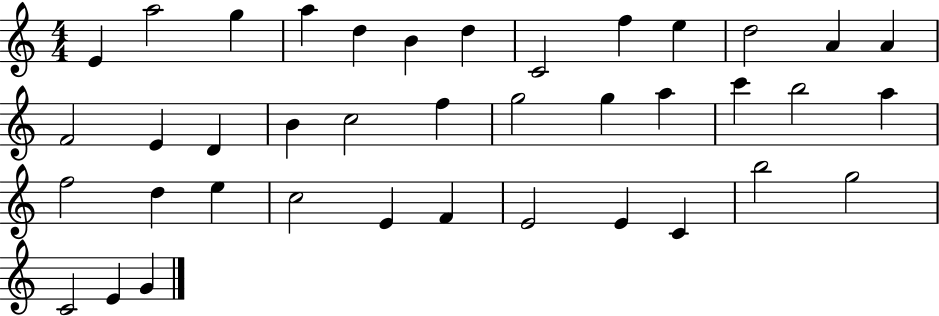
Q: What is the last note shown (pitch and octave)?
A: G4